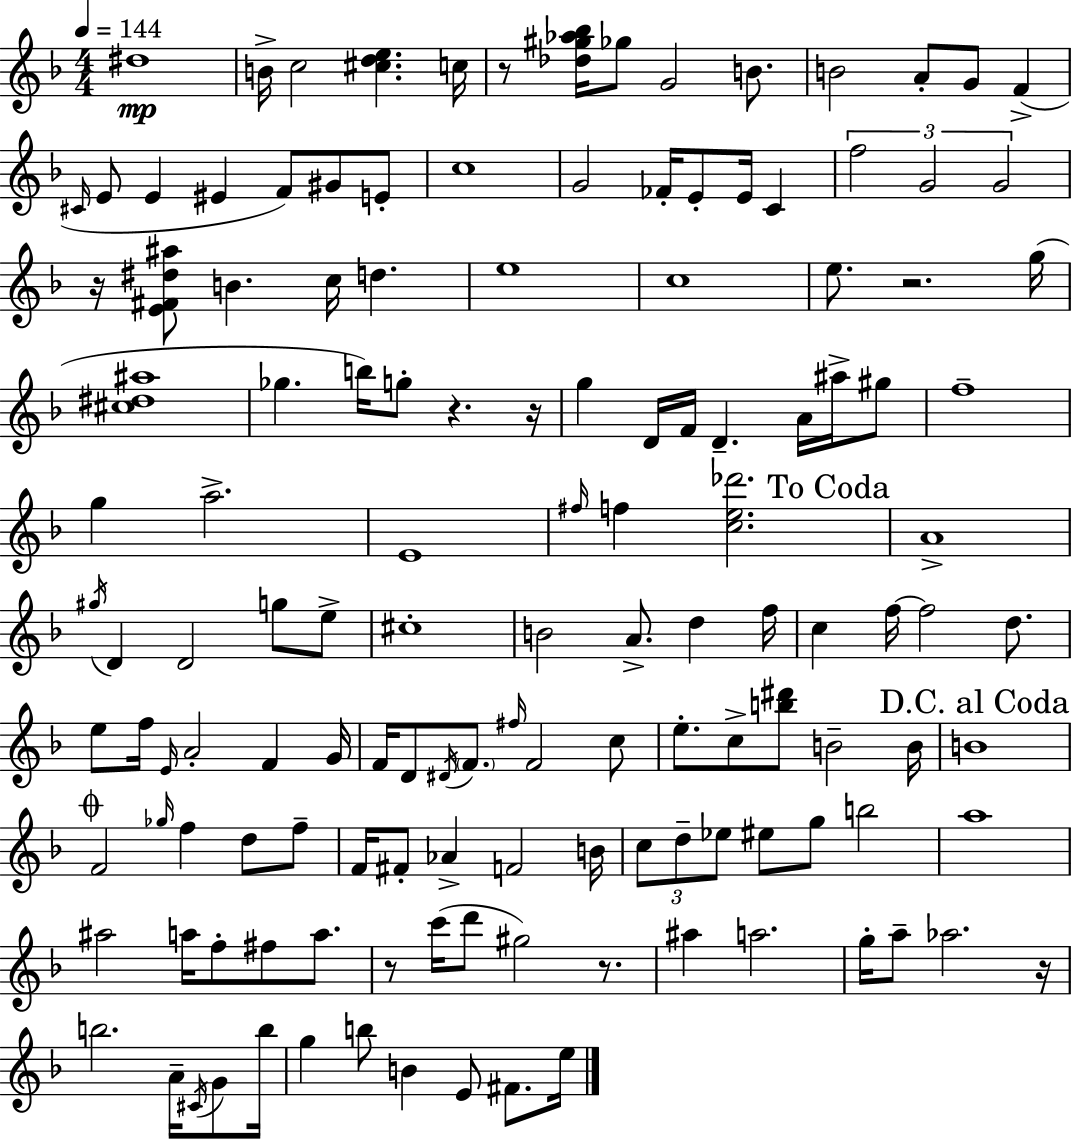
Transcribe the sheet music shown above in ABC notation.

X:1
T:
M:4/4
L:1/8
Q:1/4=144
K:F
!mp!^d8 | !accent!=B/2 c4 [^cde]3 =c/2 | z [_d^g_ab]/2 _g =G4 =B3/2 | =B4 .A G (!accent!F2 |
{^C/2} E E2 ^E2 F) ^G .=E | c8 | G4 ._F/2 .E E/2 C2 | (3f4 G4 G4 |
z/2 [E^F^d^a] =B3 c/2 =d3 | e8 | c8 | e3/2 z6 (g/2 |
[^c^d^a]8 | _g3 =b/2) .=g z3 z/2 | g2 D/2 F/2 !tenuto!D3 A/2 !accent!^a/2 ^g | !tenuto!f8 |
g2 !accent!a6 | E8 | {^f/2} =f2 [ce_d']6 "^To Coda"| !accent!A8 |
{/^g/2} D2 D4 =g !accent!e | .^c8 | =B4 !accent!A3/2 d2 f/2 | c2 f/2- f4 d3/2 |
e f/2 {E/2} .A4 F2 G/2 | F/2 D {/^D/2} F3/2 {^f/2} =F4 c | .e3/2 !accent!c [=b^d'] !tenuto!=B4 =B/2 | =B8 "^D.C. al Coda"|
!coda!F4 {_g/2} f2 d !tenuto!f | F/2 .^F !accent!_A2 =F4 =B/2 | (3c !tenuto!d _e ^e g =b4 | a8 |
^a4 =a/2 .f ^f =a3/2 | z (c'/2 d' ^g4) z3/2 | ^a2 =a6 | .g/2 !tenuto!a _a6 z/2 |
=b6 !tenuto!A/2 {/^C/2} G =b/2 | g2 =b =B2 E ^F3/2 e/2 |]